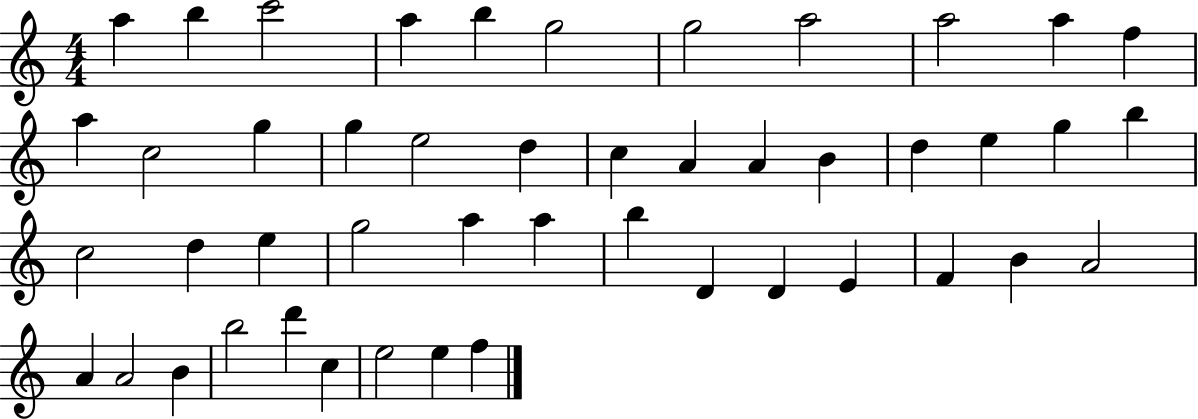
X:1
T:
M:4/4
L:1/8
K:C
a2 b2 c'4 | a2 b2 g4 | g4 a4 | a4 a2 f2 |
a2 c4 g2 | g2 e4 d2 | c2 A2 A2 B2 | d2 e2 g2 b2 |
c4 d2 e2 | g4 a2 a2 | b2 D2 D2 E2 | F2 B2 A4 |
A2 A4 B2 | b4 d'2 c2 | e4 e2 f2 |]